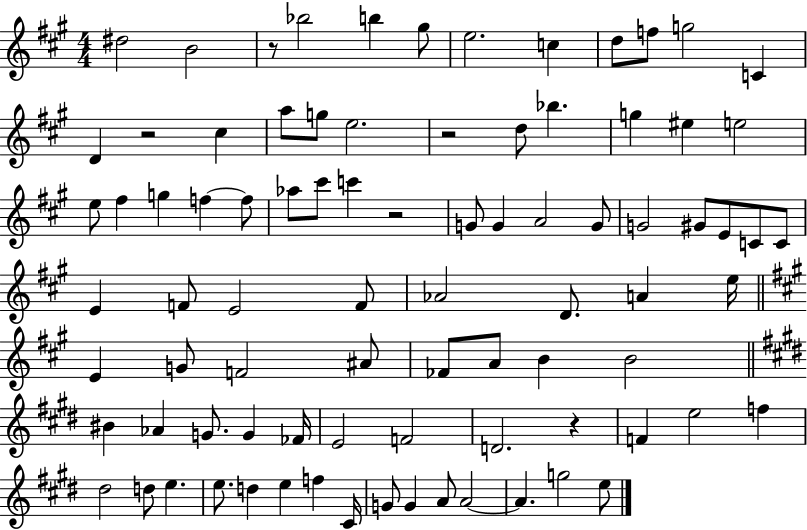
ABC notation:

X:1
T:
M:4/4
L:1/8
K:A
^d4 B4 | z _b4 =b2 g | e6 =c2 | d =f =g4 =C2 |
D2 z4 c2 | a =g e6 | z4 d _b3 | =g2 ^e2 =e4 |
e f2 =g2 =f2- =f | _a c' =c'2 z4 | =G =G2 A4 =G | =G4 ^G E =C =C |
E2 =F E4 =F | _A4 D3/2 =A2 e/2 ||
K:A
E2 =G =F4 ^A | _F A B2 B4 ||
K:E
^B2 _A2 =G3/2 =G2 _F/2 | E4 =F4 | =D6 z2 | =F2 e4 =f2 |
d4 =d e3 | e3/2 =d2 e2 =f2 C/2 | =G =G2 A A4- | A3 =g4 e |]